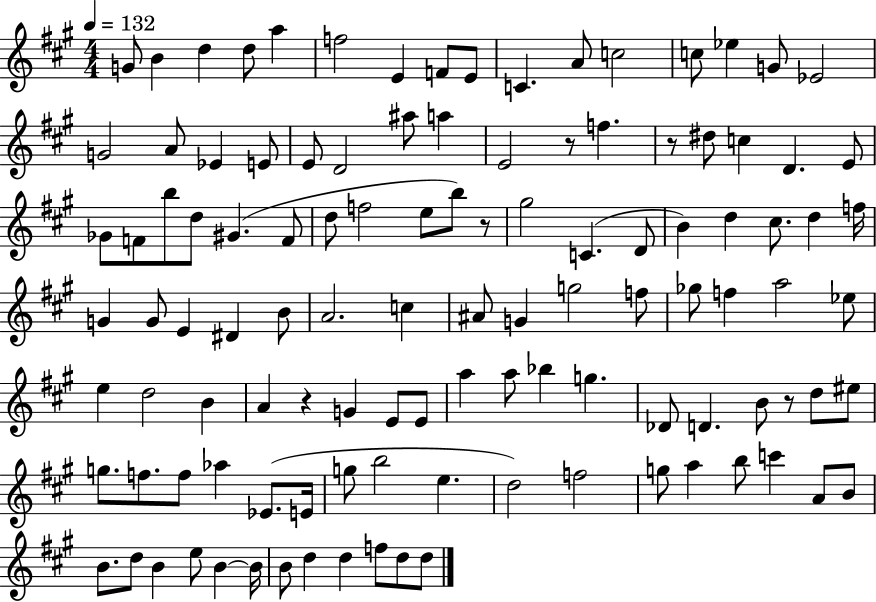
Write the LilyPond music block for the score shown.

{
  \clef treble
  \numericTimeSignature
  \time 4/4
  \key a \major
  \tempo 4 = 132
  g'8 b'4 d''4 d''8 a''4 | f''2 e'4 f'8 e'8 | c'4. a'8 c''2 | c''8 ees''4 g'8 ees'2 | \break g'2 a'8 ees'4 e'8 | e'8 d'2 ais''8 a''4 | e'2 r8 f''4. | r8 dis''8 c''4 d'4. e'8 | \break ges'8 f'8 b''8 d''8 gis'4.( f'8 | d''8 f''2 e''8 b''8) r8 | gis''2 c'4.( d'8 | b'4) d''4 cis''8. d''4 f''16 | \break g'4 g'8 e'4 dis'4 b'8 | a'2. c''4 | ais'8 g'4 g''2 f''8 | ges''8 f''4 a''2 ees''8 | \break e''4 d''2 b'4 | a'4 r4 g'4 e'8 e'8 | a''4 a''8 bes''4 g''4. | des'8 d'4. b'8 r8 d''8 eis''8 | \break g''8. f''8. f''8 aes''4 ees'8.( e'16 | g''8 b''2 e''4. | d''2) f''2 | g''8 a''4 b''8 c'''4 a'8 b'8 | \break b'8. d''8 b'4 e''8 b'4~ b'16 | b'8 d''4 d''4 f''8 d''8 d''8 | \bar "|."
}